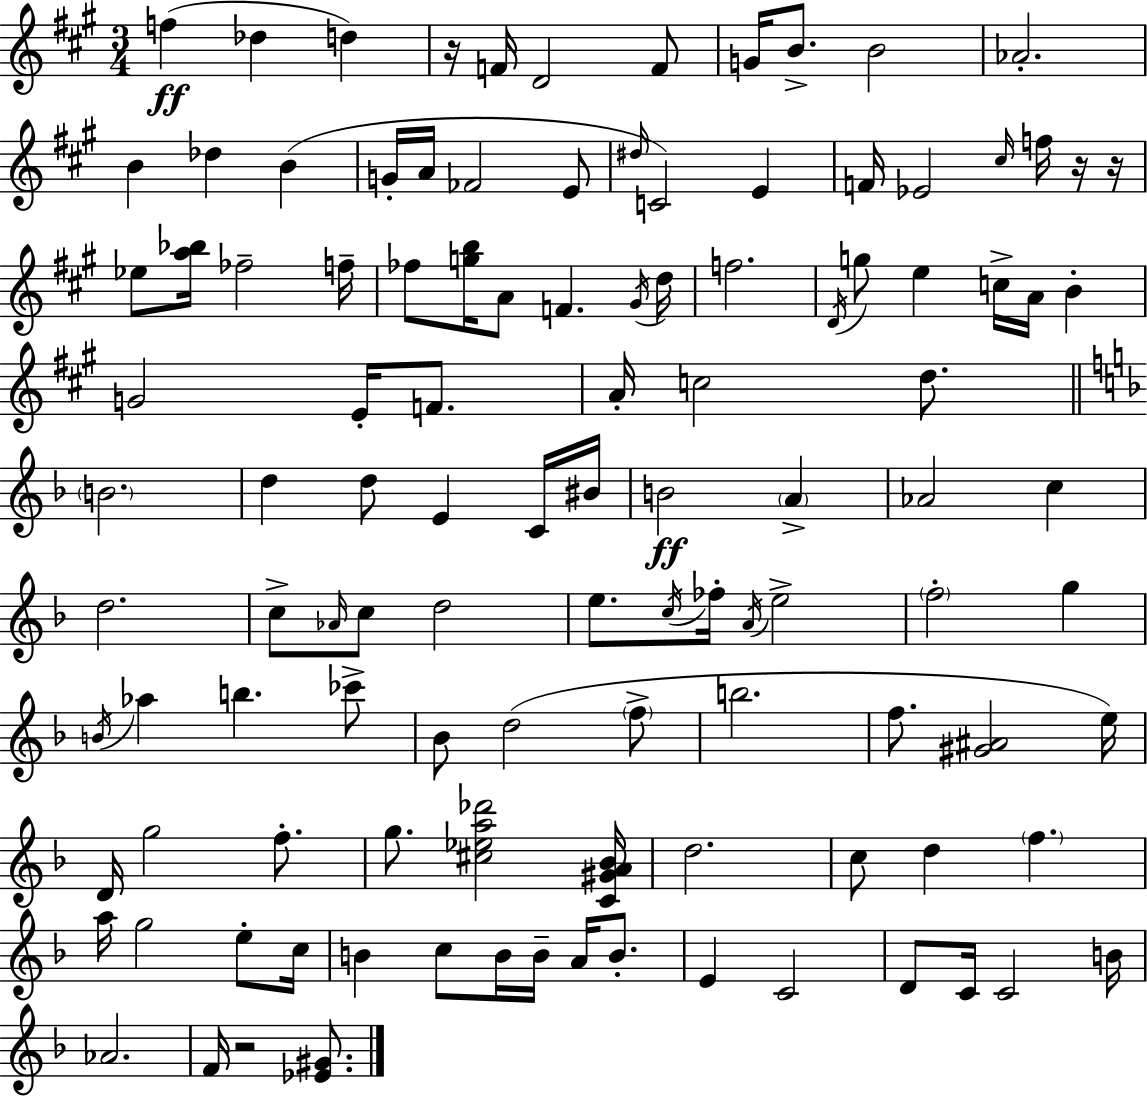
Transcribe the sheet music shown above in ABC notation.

X:1
T:
M:3/4
L:1/8
K:A
(!ff!=f2 _d2 =d2) | z/2 =F/2 D4 =F | =G/2 !accent!B3/2 B4 | ._A6 |
B2 _d2 (B2 | .=G/2 A/2 _F4 E | {^d/2} =C4) E2 | =F/2 _E4 {c/2} =f/2 z/2 z/2 |
_e [a_b]/2 !tenuto!_f4 !tenuto!=f/2 | _f [=gb]/2 A =F3 {/^G/2} d/2 | =f6 | {/D/2} =g e2 !accent!=c/2 A/2 .B2 |
=G4 .E/2 =F3/2 | .A/2 =c4 d3/2 ||
K:F
=B6 | d2 d E2 C/2 ^B/2 | !ff!=B4 !accent!A2 | _A4 c2 |
d6 | !accent!c {_A/2} c d4 | e3/2 {/c/2} ._f/2 {/A/2} !accent!e4 | .f4 g2 |
{/=B/2} _a2 =b3 !accent!_c' | B (d4 !accent!f | =b6 | f3/2 [^G^A]4 e/2) |
D/2 g4 .f3/2 | g3/2 [^c_ea_d']4 [=C^GAB]/2 | d6 | c d2 f3 |
a/2 g4 .e c/2 | =B2 c =B/2 !tenuto!=B/2 A/2 .=B3/2 | E2 C4 | D C/2 C4 =B/2 |
_A6 | F/2 z4 [_E^G]3/2 |]